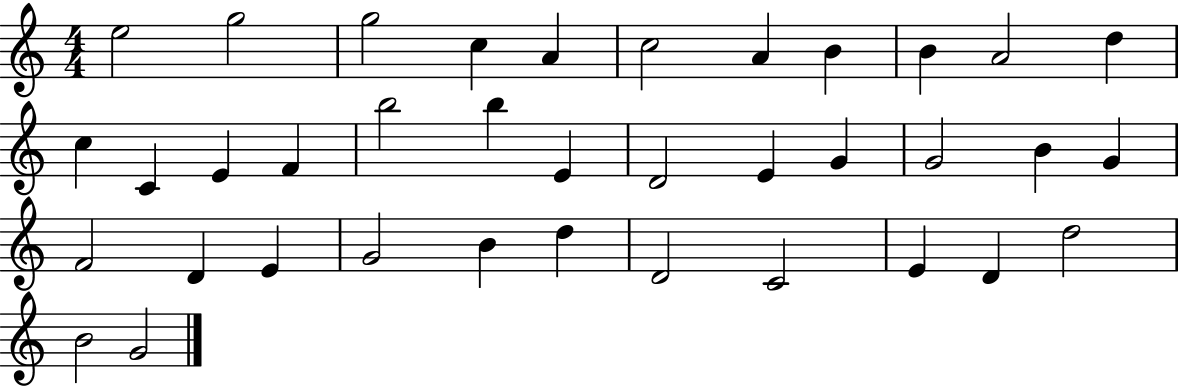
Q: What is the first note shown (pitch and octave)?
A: E5